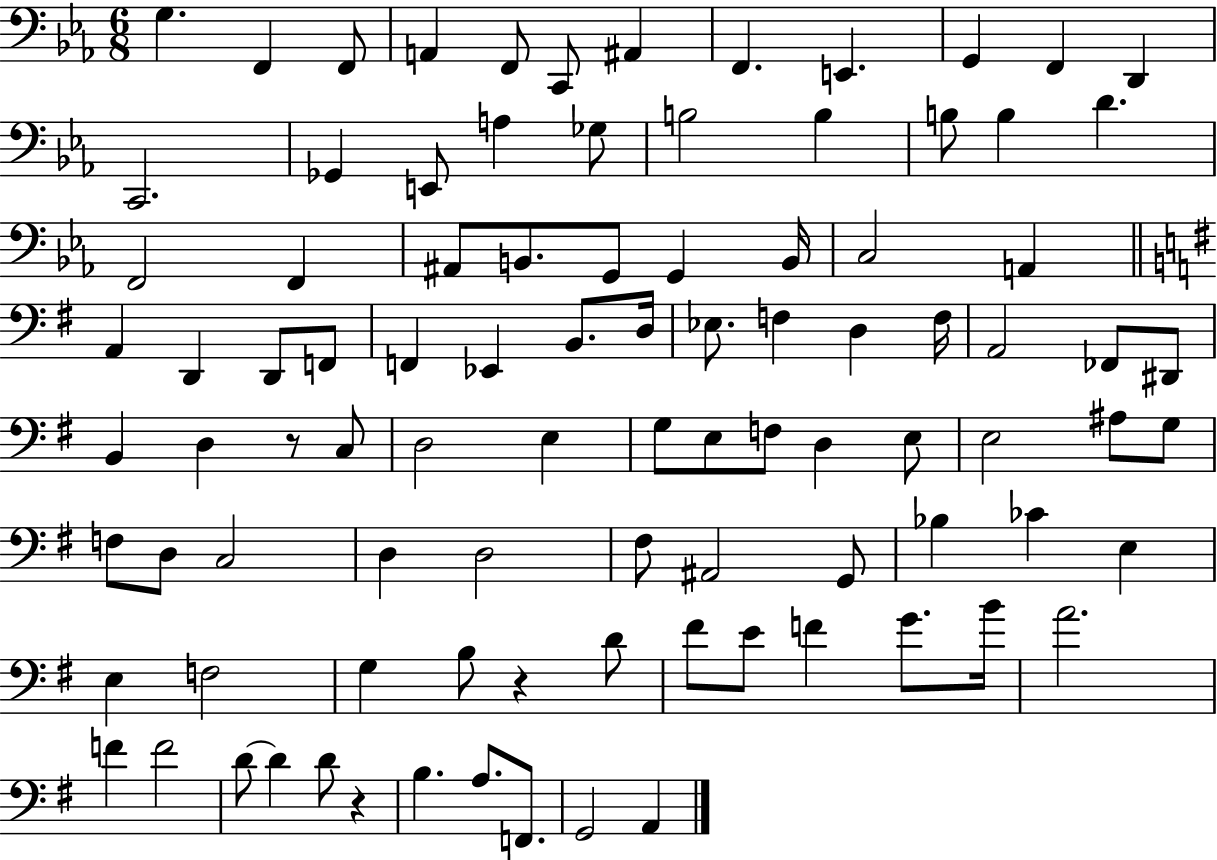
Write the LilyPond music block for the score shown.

{
  \clef bass
  \numericTimeSignature
  \time 6/8
  \key ees \major
  g4. f,4 f,8 | a,4 f,8 c,8 ais,4 | f,4. e,4. | g,4 f,4 d,4 | \break c,2. | ges,4 e,8 a4 ges8 | b2 b4 | b8 b4 d'4. | \break f,2 f,4 | ais,8 b,8. g,8 g,4 b,16 | c2 a,4 | \bar "||" \break \key g \major a,4 d,4 d,8 f,8 | f,4 ees,4 b,8. d16 | ees8. f4 d4 f16 | a,2 fes,8 dis,8 | \break b,4 d4 r8 c8 | d2 e4 | g8 e8 f8 d4 e8 | e2 ais8 g8 | \break f8 d8 c2 | d4 d2 | fis8 ais,2 g,8 | bes4 ces'4 e4 | \break e4 f2 | g4 b8 r4 d'8 | fis'8 e'8 f'4 g'8. b'16 | a'2. | \break f'4 f'2 | d'8~ d'4 d'8 r4 | b4. a8. f,8. | g,2 a,4 | \break \bar "|."
}